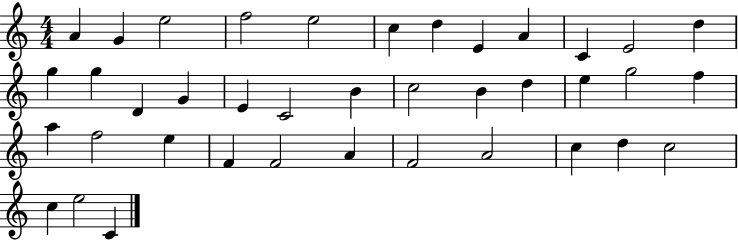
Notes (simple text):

A4/q G4/q E5/h F5/h E5/h C5/q D5/q E4/q A4/q C4/q E4/h D5/q G5/q G5/q D4/q G4/q E4/q C4/h B4/q C5/h B4/q D5/q E5/q G5/h F5/q A5/q F5/h E5/q F4/q F4/h A4/q F4/h A4/h C5/q D5/q C5/h C5/q E5/h C4/q